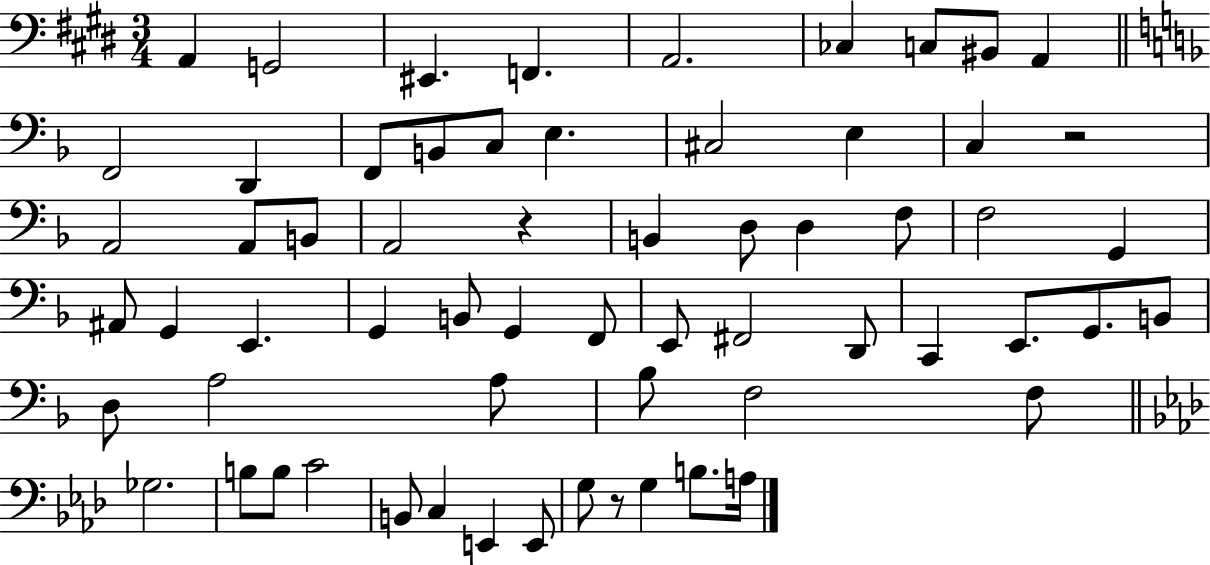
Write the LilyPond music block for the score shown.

{
  \clef bass
  \numericTimeSignature
  \time 3/4
  \key e \major
  a,4 g,2 | eis,4. f,4. | a,2. | ces4 c8 bis,8 a,4 | \break \bar "||" \break \key f \major f,2 d,4 | f,8 b,8 c8 e4. | cis2 e4 | c4 r2 | \break a,2 a,8 b,8 | a,2 r4 | b,4 d8 d4 f8 | f2 g,4 | \break ais,8 g,4 e,4. | g,4 b,8 g,4 f,8 | e,8 fis,2 d,8 | c,4 e,8. g,8. b,8 | \break d8 a2 a8 | bes8 f2 f8 | \bar "||" \break \key f \minor ges2. | b8 b8 c'2 | b,8 c4 e,4 e,8 | g8 r8 g4 b8. a16 | \break \bar "|."
}